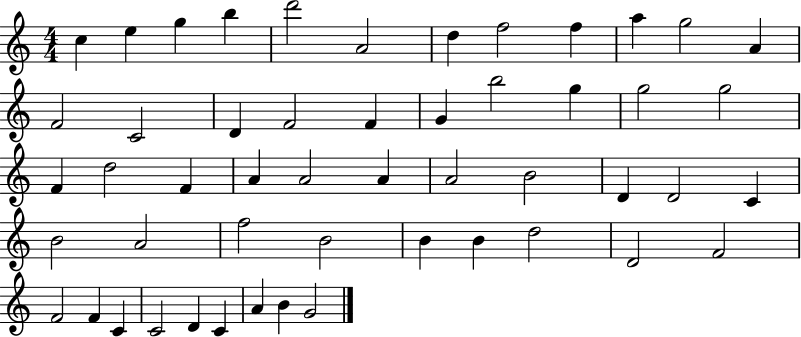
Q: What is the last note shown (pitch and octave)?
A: G4